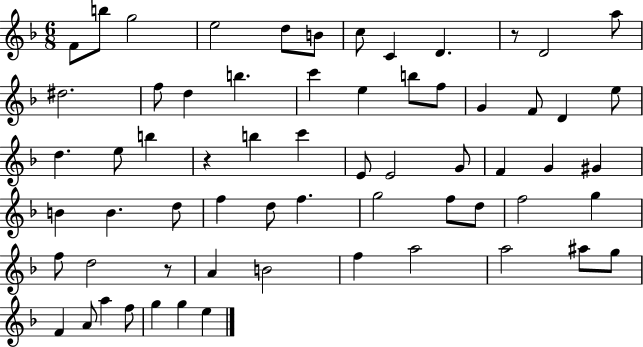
{
  \clef treble
  \numericTimeSignature
  \time 6/8
  \key f \major
  f'8 b''8 g''2 | e''2 d''8 b'8 | c''8 c'4 d'4. | r8 d'2 a''8 | \break dis''2. | f''8 d''4 b''4. | c'''4 e''4 b''8 f''8 | g'4 f'8 d'4 e''8 | \break d''4. e''8 b''4 | r4 b''4 c'''4 | e'8 e'2 g'8 | f'4 g'4 gis'4 | \break b'4 b'4. d''8 | f''4 d''8 f''4. | g''2 f''8 d''8 | f''2 g''4 | \break f''8 d''2 r8 | a'4 b'2 | f''4 a''2 | a''2 ais''8 g''8 | \break f'4 a'8 a''4 f''8 | g''4 g''4 e''4 | \bar "|."
}